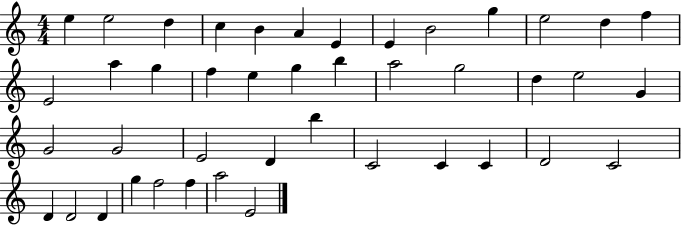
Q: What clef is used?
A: treble